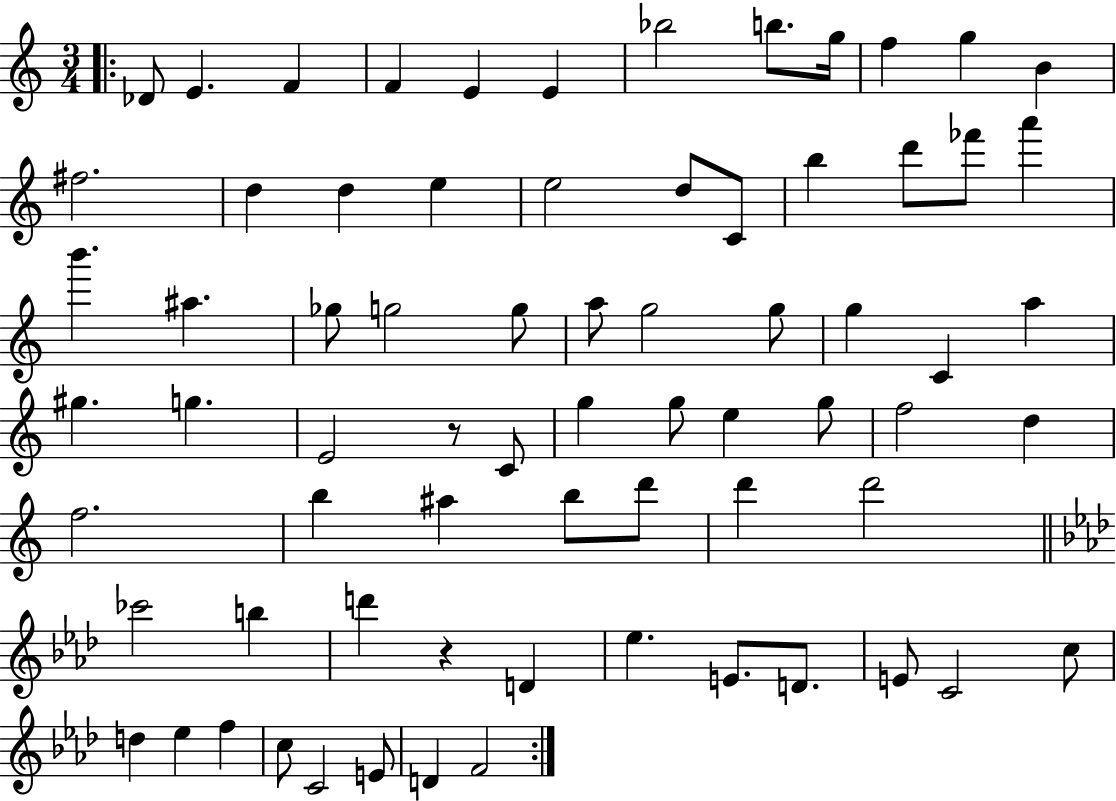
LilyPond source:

{
  \clef treble
  \numericTimeSignature
  \time 3/4
  \key c \major
  \repeat volta 2 { \bar ".|:" des'8 e'4. f'4 | f'4 e'4 e'4 | bes''2 b''8. g''16 | f''4 g''4 b'4 | \break fis''2. | d''4 d''4 e''4 | e''2 d''8 c'8 | b''4 d'''8 fes'''8 a'''4 | \break b'''4. ais''4. | ges''8 g''2 g''8 | a''8 g''2 g''8 | g''4 c'4 a''4 | \break gis''4. g''4. | e'2 r8 c'8 | g''4 g''8 e''4 g''8 | f''2 d''4 | \break f''2. | b''4 ais''4 b''8 d'''8 | d'''4 d'''2 | \bar "||" \break \key aes \major ces'''2 b''4 | d'''4 r4 d'4 | ees''4. e'8. d'8. | e'8 c'2 c''8 | \break d''4 ees''4 f''4 | c''8 c'2 e'8 | d'4 f'2 | }
}